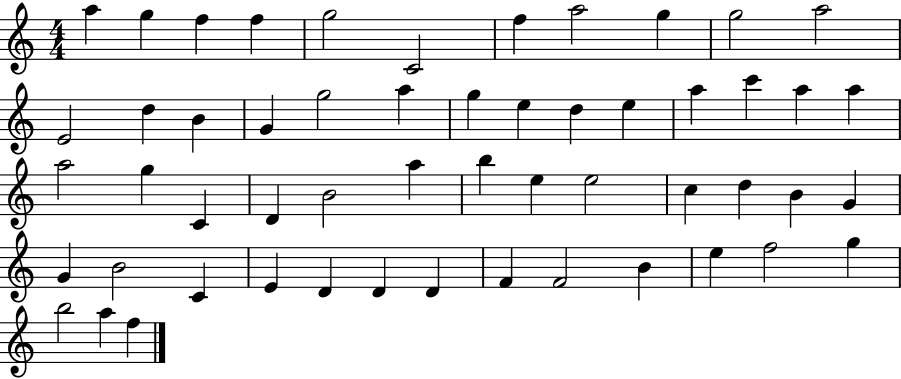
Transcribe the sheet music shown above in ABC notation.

X:1
T:
M:4/4
L:1/8
K:C
a2 g2 f2 f2 | g4 C4 | f2 a4 g2 | g4 a4 |
E4 d2 B2 | G2 g4 a2 | g2 e2 d2 e2 | a2 c'2 a2 a2 |
a4 g2 C2 | D2 B4 a2 | b2 e2 e4 | c2 d2 B2 G2 |
G2 B4 C2 | E2 D2 D2 D2 | F2 F4 B2 | e2 f4 g2 |
b4 a2 f2 |]